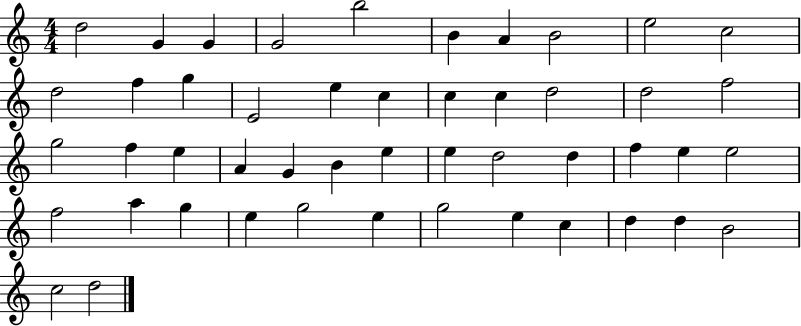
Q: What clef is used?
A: treble